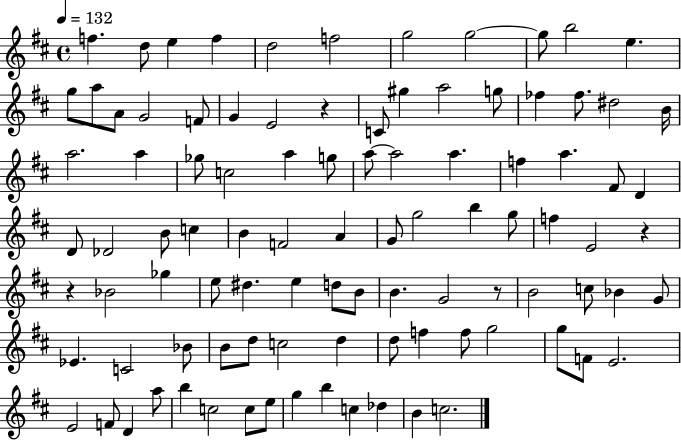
X:1
T:
M:C
L:1/8
Q:1/4=132
K:D
=f3 d e2 =f2 | d4 =f4 | g4 g4- | g b4 e3 |
g a A G4 =F | G2 E4 z2 | =C ^g2 a4 =g | _f2 _f3/2 ^d4 B/2 |
a6 a2 | _g =c4 a2 =g | a- a4 a3 | =f2 a3 ^F D2 |
D _D4 B =c2 | B2 =F4 A2 | G g4 b2 g | =f2 E4 z2 |
z2 _B4 _g2 | e ^d3 e2 =d B | B3 G4 z | B4 =c _B2 G |
_E3 =C4 _B | B d =c4 d2 | d =f2 =f g4 | g =F E6 |
E4 =F D2 a | b2 =c4 =c e | g2 b2 =c2 _d2 | B2 =c6 |]